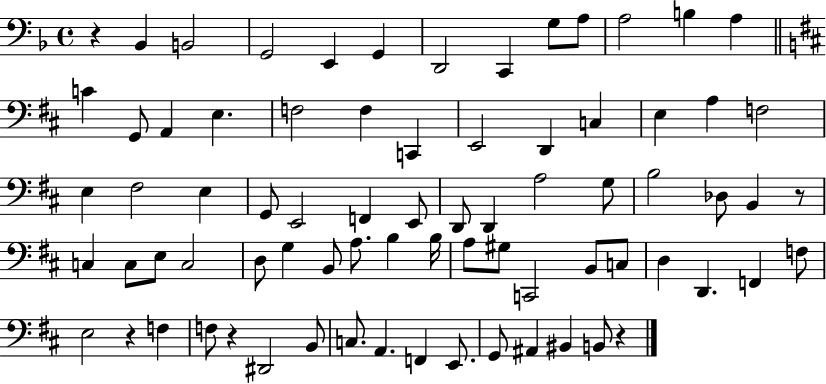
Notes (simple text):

R/q Bb2/q B2/h G2/h E2/q G2/q D2/h C2/q G3/e A3/e A3/h B3/q A3/q C4/q G2/e A2/q E3/q. F3/h F3/q C2/q E2/h D2/q C3/q E3/q A3/q F3/h E3/q F#3/h E3/q G2/e E2/h F2/q E2/e D2/e D2/q A3/h G3/e B3/h Db3/e B2/q R/e C3/q C3/e E3/e C3/h D3/e G3/q B2/e A3/e. B3/q B3/s A3/e G#3/e C2/h B2/e C3/e D3/q D2/q. F2/q F3/e E3/h R/q F3/q F3/e R/q D#2/h B2/e C3/e. A2/q. F2/q E2/e. G2/e A#2/q B#2/q B2/e R/q